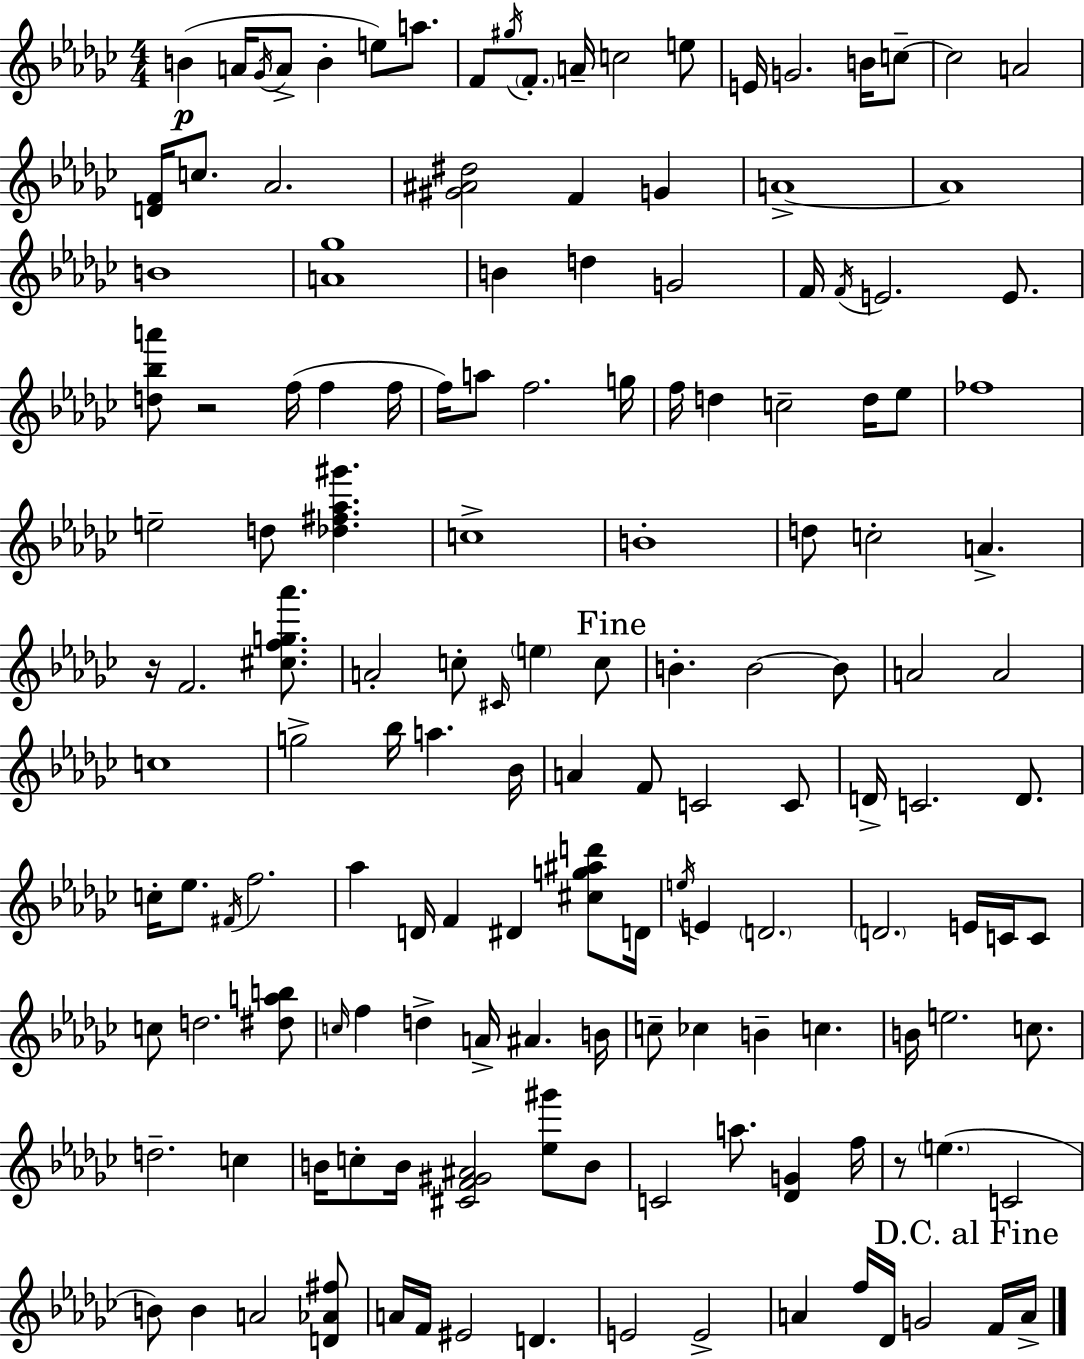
{
  \clef treble
  \numericTimeSignature
  \time 4/4
  \key ees \minor
  b'4(\p a'16 \acciaccatura { ges'16 } a'8-> b'4-. e''8) a''8. | f'8 \acciaccatura { gis''16 } \parenthesize f'8.-. a'16-- c''2 e''8 | e'16 g'2. b'16 c''8--~ | c''2 a'2 | \break <d' f'>16 c''8. aes'2. | <gis' ais' dis''>2 f'4 g'4 | a'1->~ | a'1 | \break b'1 | <a' ges''>1 | b'4 d''4 g'2 | f'16 \acciaccatura { f'16 } e'2. e'8. | \break <d'' bes'' a'''>8 r2 f''16( f''4 f''16 | f''16) a''8 f''2. g''16 | f''16 d''4 c''2-- d''16 ees''8 | fes''1 | \break e''2-- d''8 <des'' fis'' aes'' gis'''>4. | c''1-> | b'1-. | d''8 c''2-. a'4.-> | \break r16 f'2. <cis'' f'' g'' aes'''>8. | a'2-. c''8-. \grace { cis'16 } \parenthesize e''4 c''8 | \once \override Score.RehearsalMark.break-visibility = #begin-of-line-invisible \once \override Score.RehearsalMark.self-alignment-X = #RIGHT \mark "Fine" b'4.-. b'2~ b'8 | a'2 a'2 | \break c''1 | g''2-> bes''16 a''4. bes'16 | a'4 f'8 c'2 c'8 | d'16-> c'2. d'8. | \break c''16-. ees''8. \acciaccatura { fis'16 } f''2. | aes''4 d'16 f'4 dis'4 <cis'' g'' ais'' d'''>8 d'16 | \acciaccatura { e''16 } e'4 \parenthesize d'2. | \parenthesize d'2. e'16 c'16 c'8 | \break c''8 d''2. <dis'' a'' b''>8 | \grace { c''16 } f''4 d''4-> a'16-> ais'4. b'16 | c''8-- ces''4 b'4-- c''4. | b'16 e''2. c''8. | \break d''2.-- c''4 | b'16 c''8-. b'16 <cis' f' gis' ais'>2 <ees'' gis'''>8 b'8 | c'2 a''8. <des' g'>4 f''16 | r8 \parenthesize e''4.( c'2 | \break b'8) b'4 a'2 <d' aes' fis''>8 | a'16 f'16 eis'2 d'4. | e'2 e'2-> | a'4 f''16 des'16 g'2 f'16 a'16-> | \break \once \override Score.RehearsalMark.break-visibility = #begin-of-line-invisible \once \override Score.RehearsalMark.self-alignment-X = #RIGHT \mark "D.C. al Fine" \bar "|."
}